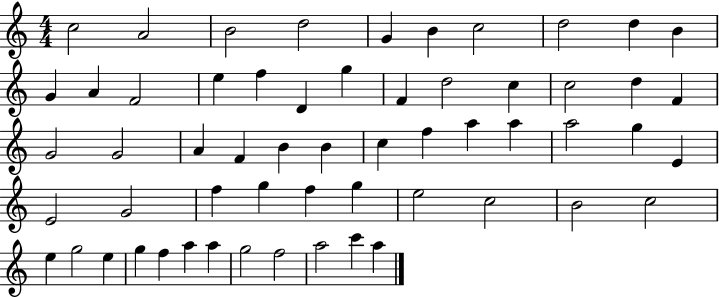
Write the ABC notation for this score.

X:1
T:
M:4/4
L:1/8
K:C
c4 A4 | B4 d4 | G2 B2 c4 | d4 d2 B2 |
G2 A2 F4 | e2 f2 D2 g2 | F2 d4 c2 | c4 d2 F2 |
G4 G4 | A2 F2 B2 B2 | c2 f2 a2 a2 | a4 g2 E2 |
E4 G4 | f2 g2 f2 g2 | e4 c4 | B4 c4 |
e2 g4 e2 | g2 f2 a2 a2 | g4 f4 | a4 c'2 a2 |]